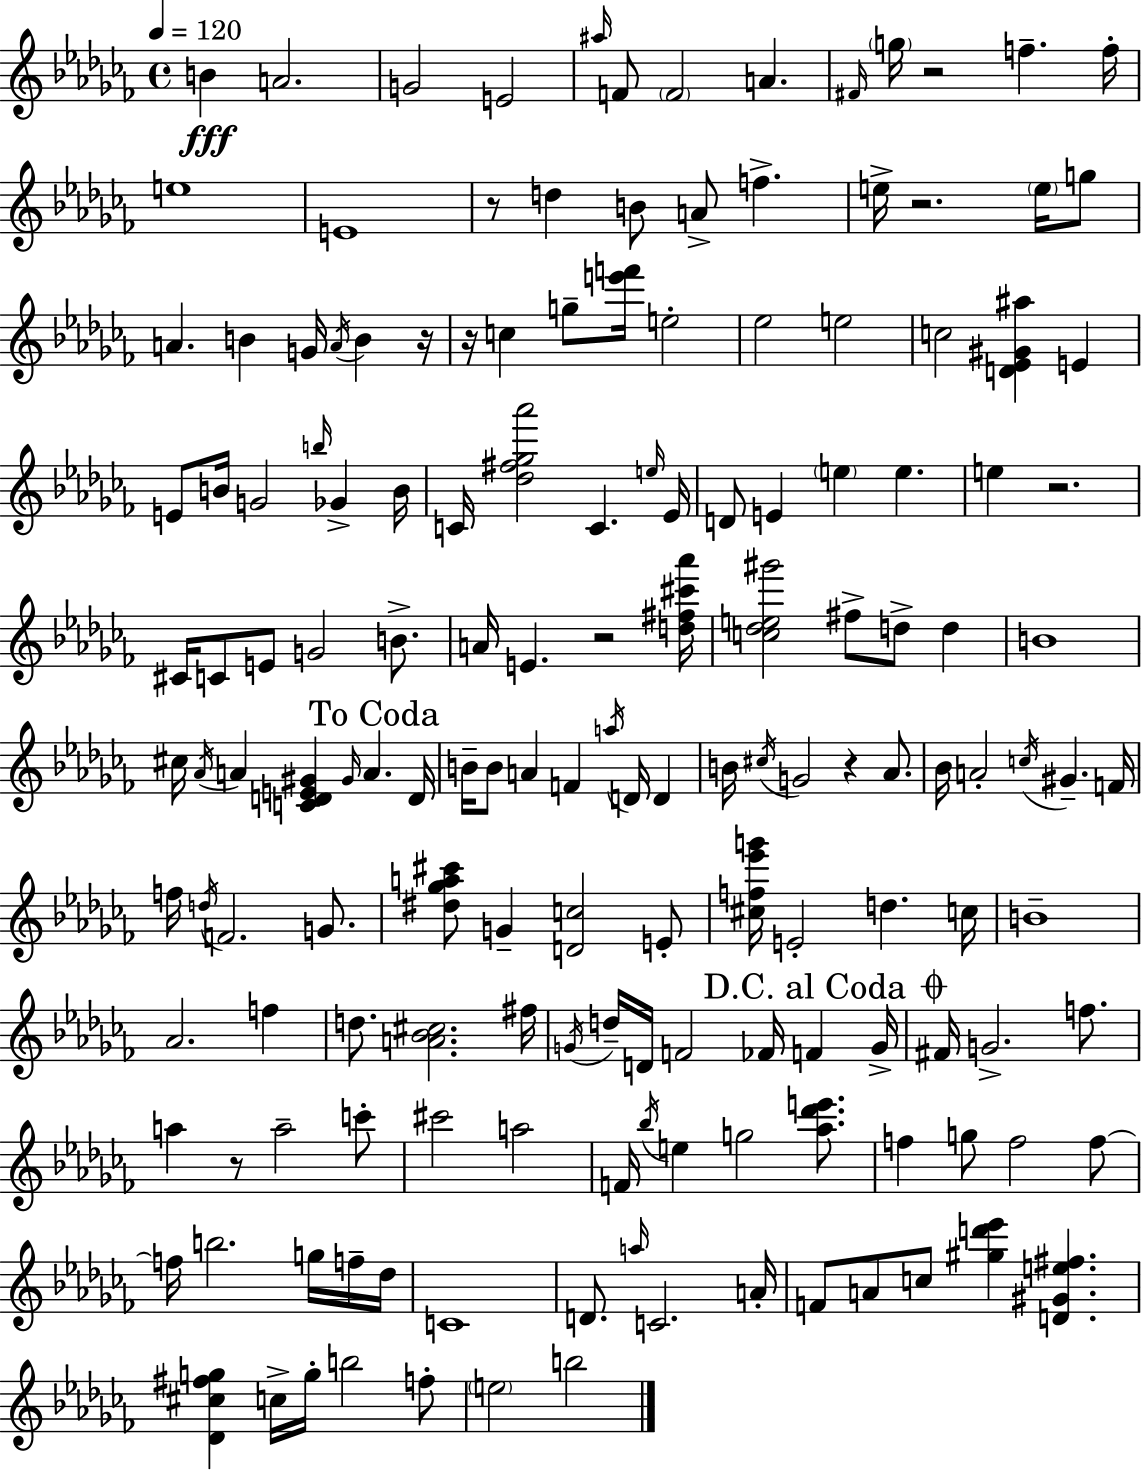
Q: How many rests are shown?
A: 9